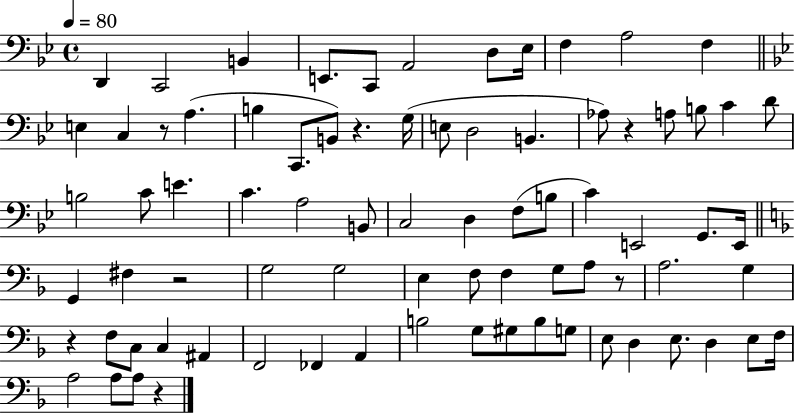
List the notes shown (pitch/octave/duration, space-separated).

D2/q C2/h B2/q E2/e. C2/e A2/h D3/e Eb3/s F3/q A3/h F3/q E3/q C3/q R/e A3/q. B3/q C2/e. B2/e R/q. G3/s E3/e D3/h B2/q. Ab3/e R/q A3/e B3/e C4/q D4/e B3/h C4/e E4/q. C4/q. A3/h B2/e C3/h D3/q F3/e B3/e C4/q E2/h G2/e. E2/s G2/q F#3/q R/h G3/h G3/h E3/q F3/e F3/q G3/e A3/e R/e A3/h. G3/q R/q F3/e C3/e C3/q A#2/q F2/h Fb2/q A2/q B3/h G3/e G#3/e B3/e G3/e E3/e D3/q E3/e. D3/q E3/e F3/s A3/h A3/e A3/e R/q